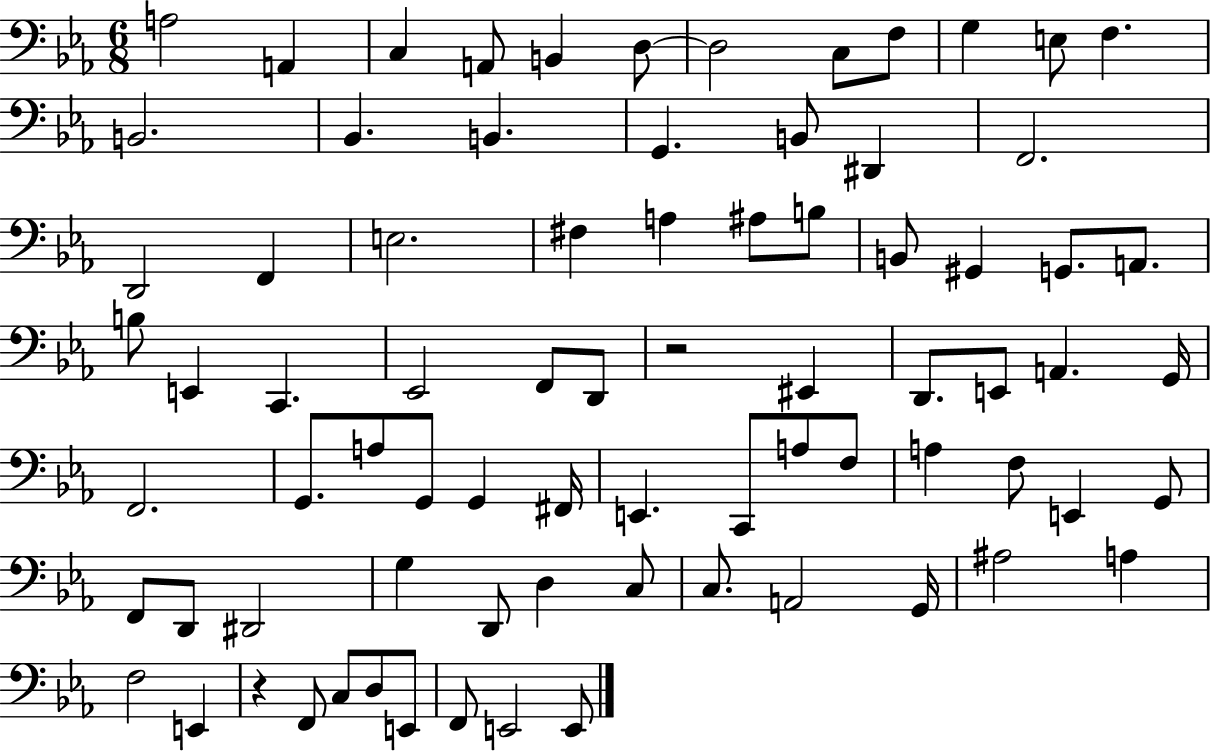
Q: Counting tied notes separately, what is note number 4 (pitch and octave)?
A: A2